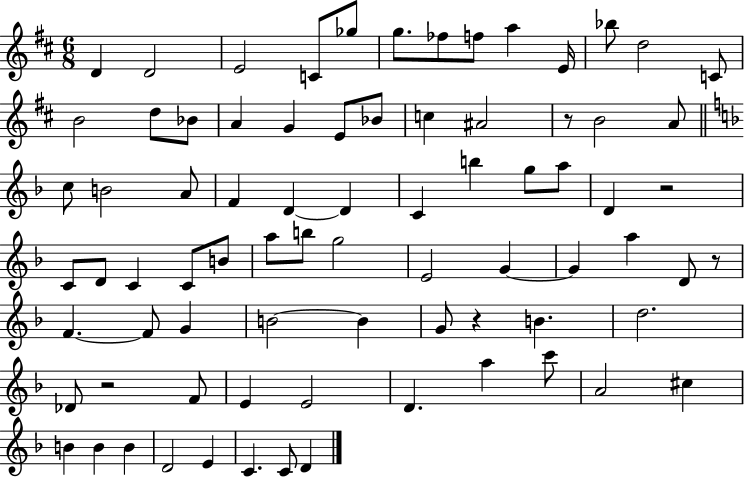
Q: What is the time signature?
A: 6/8